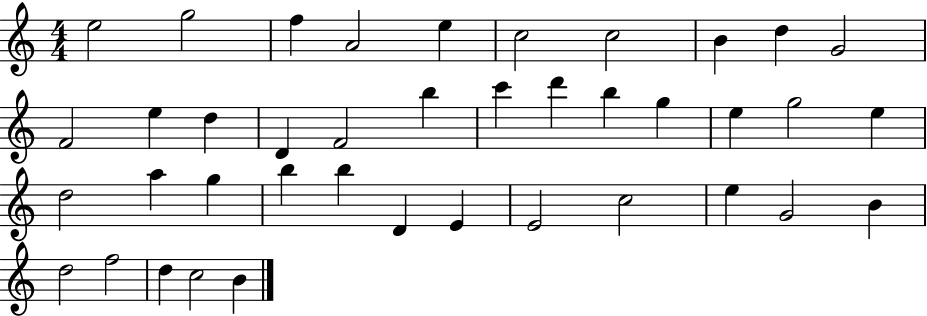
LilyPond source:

{
  \clef treble
  \numericTimeSignature
  \time 4/4
  \key c \major
  e''2 g''2 | f''4 a'2 e''4 | c''2 c''2 | b'4 d''4 g'2 | \break f'2 e''4 d''4 | d'4 f'2 b''4 | c'''4 d'''4 b''4 g''4 | e''4 g''2 e''4 | \break d''2 a''4 g''4 | b''4 b''4 d'4 e'4 | e'2 c''2 | e''4 g'2 b'4 | \break d''2 f''2 | d''4 c''2 b'4 | \bar "|."
}